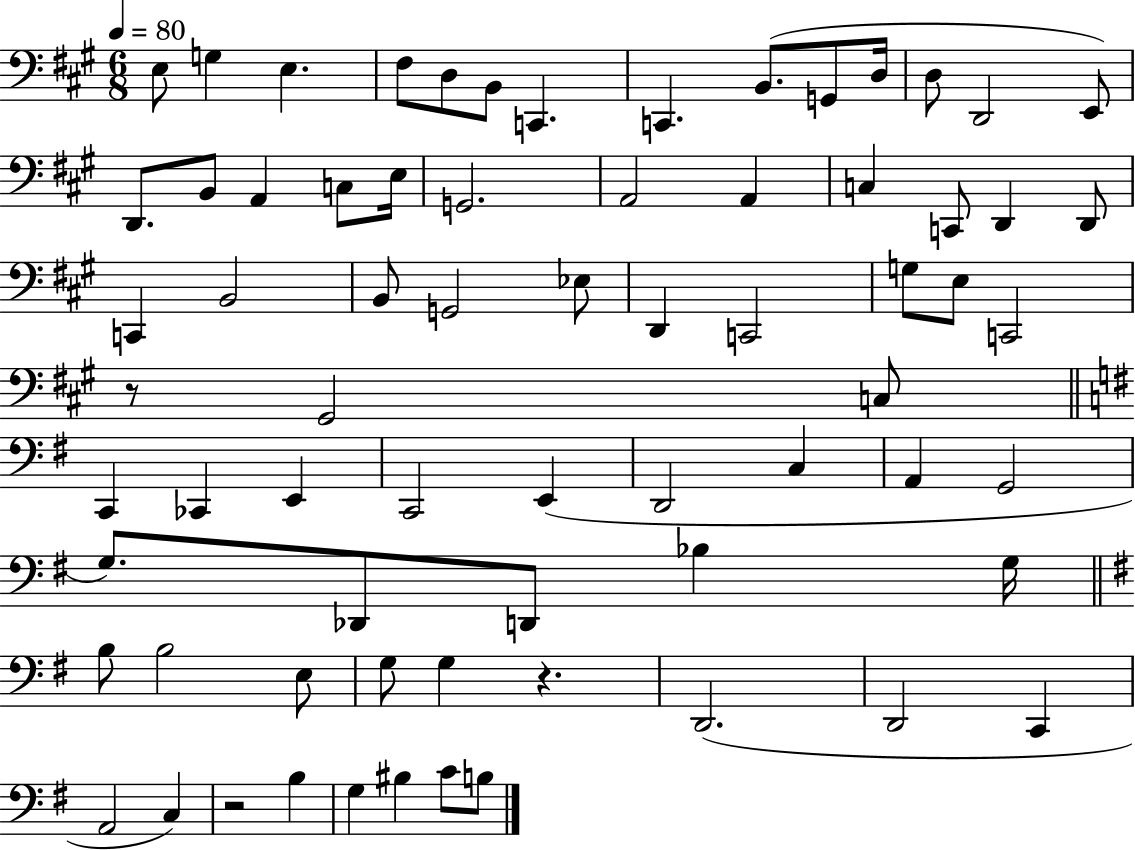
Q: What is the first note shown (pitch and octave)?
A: E3